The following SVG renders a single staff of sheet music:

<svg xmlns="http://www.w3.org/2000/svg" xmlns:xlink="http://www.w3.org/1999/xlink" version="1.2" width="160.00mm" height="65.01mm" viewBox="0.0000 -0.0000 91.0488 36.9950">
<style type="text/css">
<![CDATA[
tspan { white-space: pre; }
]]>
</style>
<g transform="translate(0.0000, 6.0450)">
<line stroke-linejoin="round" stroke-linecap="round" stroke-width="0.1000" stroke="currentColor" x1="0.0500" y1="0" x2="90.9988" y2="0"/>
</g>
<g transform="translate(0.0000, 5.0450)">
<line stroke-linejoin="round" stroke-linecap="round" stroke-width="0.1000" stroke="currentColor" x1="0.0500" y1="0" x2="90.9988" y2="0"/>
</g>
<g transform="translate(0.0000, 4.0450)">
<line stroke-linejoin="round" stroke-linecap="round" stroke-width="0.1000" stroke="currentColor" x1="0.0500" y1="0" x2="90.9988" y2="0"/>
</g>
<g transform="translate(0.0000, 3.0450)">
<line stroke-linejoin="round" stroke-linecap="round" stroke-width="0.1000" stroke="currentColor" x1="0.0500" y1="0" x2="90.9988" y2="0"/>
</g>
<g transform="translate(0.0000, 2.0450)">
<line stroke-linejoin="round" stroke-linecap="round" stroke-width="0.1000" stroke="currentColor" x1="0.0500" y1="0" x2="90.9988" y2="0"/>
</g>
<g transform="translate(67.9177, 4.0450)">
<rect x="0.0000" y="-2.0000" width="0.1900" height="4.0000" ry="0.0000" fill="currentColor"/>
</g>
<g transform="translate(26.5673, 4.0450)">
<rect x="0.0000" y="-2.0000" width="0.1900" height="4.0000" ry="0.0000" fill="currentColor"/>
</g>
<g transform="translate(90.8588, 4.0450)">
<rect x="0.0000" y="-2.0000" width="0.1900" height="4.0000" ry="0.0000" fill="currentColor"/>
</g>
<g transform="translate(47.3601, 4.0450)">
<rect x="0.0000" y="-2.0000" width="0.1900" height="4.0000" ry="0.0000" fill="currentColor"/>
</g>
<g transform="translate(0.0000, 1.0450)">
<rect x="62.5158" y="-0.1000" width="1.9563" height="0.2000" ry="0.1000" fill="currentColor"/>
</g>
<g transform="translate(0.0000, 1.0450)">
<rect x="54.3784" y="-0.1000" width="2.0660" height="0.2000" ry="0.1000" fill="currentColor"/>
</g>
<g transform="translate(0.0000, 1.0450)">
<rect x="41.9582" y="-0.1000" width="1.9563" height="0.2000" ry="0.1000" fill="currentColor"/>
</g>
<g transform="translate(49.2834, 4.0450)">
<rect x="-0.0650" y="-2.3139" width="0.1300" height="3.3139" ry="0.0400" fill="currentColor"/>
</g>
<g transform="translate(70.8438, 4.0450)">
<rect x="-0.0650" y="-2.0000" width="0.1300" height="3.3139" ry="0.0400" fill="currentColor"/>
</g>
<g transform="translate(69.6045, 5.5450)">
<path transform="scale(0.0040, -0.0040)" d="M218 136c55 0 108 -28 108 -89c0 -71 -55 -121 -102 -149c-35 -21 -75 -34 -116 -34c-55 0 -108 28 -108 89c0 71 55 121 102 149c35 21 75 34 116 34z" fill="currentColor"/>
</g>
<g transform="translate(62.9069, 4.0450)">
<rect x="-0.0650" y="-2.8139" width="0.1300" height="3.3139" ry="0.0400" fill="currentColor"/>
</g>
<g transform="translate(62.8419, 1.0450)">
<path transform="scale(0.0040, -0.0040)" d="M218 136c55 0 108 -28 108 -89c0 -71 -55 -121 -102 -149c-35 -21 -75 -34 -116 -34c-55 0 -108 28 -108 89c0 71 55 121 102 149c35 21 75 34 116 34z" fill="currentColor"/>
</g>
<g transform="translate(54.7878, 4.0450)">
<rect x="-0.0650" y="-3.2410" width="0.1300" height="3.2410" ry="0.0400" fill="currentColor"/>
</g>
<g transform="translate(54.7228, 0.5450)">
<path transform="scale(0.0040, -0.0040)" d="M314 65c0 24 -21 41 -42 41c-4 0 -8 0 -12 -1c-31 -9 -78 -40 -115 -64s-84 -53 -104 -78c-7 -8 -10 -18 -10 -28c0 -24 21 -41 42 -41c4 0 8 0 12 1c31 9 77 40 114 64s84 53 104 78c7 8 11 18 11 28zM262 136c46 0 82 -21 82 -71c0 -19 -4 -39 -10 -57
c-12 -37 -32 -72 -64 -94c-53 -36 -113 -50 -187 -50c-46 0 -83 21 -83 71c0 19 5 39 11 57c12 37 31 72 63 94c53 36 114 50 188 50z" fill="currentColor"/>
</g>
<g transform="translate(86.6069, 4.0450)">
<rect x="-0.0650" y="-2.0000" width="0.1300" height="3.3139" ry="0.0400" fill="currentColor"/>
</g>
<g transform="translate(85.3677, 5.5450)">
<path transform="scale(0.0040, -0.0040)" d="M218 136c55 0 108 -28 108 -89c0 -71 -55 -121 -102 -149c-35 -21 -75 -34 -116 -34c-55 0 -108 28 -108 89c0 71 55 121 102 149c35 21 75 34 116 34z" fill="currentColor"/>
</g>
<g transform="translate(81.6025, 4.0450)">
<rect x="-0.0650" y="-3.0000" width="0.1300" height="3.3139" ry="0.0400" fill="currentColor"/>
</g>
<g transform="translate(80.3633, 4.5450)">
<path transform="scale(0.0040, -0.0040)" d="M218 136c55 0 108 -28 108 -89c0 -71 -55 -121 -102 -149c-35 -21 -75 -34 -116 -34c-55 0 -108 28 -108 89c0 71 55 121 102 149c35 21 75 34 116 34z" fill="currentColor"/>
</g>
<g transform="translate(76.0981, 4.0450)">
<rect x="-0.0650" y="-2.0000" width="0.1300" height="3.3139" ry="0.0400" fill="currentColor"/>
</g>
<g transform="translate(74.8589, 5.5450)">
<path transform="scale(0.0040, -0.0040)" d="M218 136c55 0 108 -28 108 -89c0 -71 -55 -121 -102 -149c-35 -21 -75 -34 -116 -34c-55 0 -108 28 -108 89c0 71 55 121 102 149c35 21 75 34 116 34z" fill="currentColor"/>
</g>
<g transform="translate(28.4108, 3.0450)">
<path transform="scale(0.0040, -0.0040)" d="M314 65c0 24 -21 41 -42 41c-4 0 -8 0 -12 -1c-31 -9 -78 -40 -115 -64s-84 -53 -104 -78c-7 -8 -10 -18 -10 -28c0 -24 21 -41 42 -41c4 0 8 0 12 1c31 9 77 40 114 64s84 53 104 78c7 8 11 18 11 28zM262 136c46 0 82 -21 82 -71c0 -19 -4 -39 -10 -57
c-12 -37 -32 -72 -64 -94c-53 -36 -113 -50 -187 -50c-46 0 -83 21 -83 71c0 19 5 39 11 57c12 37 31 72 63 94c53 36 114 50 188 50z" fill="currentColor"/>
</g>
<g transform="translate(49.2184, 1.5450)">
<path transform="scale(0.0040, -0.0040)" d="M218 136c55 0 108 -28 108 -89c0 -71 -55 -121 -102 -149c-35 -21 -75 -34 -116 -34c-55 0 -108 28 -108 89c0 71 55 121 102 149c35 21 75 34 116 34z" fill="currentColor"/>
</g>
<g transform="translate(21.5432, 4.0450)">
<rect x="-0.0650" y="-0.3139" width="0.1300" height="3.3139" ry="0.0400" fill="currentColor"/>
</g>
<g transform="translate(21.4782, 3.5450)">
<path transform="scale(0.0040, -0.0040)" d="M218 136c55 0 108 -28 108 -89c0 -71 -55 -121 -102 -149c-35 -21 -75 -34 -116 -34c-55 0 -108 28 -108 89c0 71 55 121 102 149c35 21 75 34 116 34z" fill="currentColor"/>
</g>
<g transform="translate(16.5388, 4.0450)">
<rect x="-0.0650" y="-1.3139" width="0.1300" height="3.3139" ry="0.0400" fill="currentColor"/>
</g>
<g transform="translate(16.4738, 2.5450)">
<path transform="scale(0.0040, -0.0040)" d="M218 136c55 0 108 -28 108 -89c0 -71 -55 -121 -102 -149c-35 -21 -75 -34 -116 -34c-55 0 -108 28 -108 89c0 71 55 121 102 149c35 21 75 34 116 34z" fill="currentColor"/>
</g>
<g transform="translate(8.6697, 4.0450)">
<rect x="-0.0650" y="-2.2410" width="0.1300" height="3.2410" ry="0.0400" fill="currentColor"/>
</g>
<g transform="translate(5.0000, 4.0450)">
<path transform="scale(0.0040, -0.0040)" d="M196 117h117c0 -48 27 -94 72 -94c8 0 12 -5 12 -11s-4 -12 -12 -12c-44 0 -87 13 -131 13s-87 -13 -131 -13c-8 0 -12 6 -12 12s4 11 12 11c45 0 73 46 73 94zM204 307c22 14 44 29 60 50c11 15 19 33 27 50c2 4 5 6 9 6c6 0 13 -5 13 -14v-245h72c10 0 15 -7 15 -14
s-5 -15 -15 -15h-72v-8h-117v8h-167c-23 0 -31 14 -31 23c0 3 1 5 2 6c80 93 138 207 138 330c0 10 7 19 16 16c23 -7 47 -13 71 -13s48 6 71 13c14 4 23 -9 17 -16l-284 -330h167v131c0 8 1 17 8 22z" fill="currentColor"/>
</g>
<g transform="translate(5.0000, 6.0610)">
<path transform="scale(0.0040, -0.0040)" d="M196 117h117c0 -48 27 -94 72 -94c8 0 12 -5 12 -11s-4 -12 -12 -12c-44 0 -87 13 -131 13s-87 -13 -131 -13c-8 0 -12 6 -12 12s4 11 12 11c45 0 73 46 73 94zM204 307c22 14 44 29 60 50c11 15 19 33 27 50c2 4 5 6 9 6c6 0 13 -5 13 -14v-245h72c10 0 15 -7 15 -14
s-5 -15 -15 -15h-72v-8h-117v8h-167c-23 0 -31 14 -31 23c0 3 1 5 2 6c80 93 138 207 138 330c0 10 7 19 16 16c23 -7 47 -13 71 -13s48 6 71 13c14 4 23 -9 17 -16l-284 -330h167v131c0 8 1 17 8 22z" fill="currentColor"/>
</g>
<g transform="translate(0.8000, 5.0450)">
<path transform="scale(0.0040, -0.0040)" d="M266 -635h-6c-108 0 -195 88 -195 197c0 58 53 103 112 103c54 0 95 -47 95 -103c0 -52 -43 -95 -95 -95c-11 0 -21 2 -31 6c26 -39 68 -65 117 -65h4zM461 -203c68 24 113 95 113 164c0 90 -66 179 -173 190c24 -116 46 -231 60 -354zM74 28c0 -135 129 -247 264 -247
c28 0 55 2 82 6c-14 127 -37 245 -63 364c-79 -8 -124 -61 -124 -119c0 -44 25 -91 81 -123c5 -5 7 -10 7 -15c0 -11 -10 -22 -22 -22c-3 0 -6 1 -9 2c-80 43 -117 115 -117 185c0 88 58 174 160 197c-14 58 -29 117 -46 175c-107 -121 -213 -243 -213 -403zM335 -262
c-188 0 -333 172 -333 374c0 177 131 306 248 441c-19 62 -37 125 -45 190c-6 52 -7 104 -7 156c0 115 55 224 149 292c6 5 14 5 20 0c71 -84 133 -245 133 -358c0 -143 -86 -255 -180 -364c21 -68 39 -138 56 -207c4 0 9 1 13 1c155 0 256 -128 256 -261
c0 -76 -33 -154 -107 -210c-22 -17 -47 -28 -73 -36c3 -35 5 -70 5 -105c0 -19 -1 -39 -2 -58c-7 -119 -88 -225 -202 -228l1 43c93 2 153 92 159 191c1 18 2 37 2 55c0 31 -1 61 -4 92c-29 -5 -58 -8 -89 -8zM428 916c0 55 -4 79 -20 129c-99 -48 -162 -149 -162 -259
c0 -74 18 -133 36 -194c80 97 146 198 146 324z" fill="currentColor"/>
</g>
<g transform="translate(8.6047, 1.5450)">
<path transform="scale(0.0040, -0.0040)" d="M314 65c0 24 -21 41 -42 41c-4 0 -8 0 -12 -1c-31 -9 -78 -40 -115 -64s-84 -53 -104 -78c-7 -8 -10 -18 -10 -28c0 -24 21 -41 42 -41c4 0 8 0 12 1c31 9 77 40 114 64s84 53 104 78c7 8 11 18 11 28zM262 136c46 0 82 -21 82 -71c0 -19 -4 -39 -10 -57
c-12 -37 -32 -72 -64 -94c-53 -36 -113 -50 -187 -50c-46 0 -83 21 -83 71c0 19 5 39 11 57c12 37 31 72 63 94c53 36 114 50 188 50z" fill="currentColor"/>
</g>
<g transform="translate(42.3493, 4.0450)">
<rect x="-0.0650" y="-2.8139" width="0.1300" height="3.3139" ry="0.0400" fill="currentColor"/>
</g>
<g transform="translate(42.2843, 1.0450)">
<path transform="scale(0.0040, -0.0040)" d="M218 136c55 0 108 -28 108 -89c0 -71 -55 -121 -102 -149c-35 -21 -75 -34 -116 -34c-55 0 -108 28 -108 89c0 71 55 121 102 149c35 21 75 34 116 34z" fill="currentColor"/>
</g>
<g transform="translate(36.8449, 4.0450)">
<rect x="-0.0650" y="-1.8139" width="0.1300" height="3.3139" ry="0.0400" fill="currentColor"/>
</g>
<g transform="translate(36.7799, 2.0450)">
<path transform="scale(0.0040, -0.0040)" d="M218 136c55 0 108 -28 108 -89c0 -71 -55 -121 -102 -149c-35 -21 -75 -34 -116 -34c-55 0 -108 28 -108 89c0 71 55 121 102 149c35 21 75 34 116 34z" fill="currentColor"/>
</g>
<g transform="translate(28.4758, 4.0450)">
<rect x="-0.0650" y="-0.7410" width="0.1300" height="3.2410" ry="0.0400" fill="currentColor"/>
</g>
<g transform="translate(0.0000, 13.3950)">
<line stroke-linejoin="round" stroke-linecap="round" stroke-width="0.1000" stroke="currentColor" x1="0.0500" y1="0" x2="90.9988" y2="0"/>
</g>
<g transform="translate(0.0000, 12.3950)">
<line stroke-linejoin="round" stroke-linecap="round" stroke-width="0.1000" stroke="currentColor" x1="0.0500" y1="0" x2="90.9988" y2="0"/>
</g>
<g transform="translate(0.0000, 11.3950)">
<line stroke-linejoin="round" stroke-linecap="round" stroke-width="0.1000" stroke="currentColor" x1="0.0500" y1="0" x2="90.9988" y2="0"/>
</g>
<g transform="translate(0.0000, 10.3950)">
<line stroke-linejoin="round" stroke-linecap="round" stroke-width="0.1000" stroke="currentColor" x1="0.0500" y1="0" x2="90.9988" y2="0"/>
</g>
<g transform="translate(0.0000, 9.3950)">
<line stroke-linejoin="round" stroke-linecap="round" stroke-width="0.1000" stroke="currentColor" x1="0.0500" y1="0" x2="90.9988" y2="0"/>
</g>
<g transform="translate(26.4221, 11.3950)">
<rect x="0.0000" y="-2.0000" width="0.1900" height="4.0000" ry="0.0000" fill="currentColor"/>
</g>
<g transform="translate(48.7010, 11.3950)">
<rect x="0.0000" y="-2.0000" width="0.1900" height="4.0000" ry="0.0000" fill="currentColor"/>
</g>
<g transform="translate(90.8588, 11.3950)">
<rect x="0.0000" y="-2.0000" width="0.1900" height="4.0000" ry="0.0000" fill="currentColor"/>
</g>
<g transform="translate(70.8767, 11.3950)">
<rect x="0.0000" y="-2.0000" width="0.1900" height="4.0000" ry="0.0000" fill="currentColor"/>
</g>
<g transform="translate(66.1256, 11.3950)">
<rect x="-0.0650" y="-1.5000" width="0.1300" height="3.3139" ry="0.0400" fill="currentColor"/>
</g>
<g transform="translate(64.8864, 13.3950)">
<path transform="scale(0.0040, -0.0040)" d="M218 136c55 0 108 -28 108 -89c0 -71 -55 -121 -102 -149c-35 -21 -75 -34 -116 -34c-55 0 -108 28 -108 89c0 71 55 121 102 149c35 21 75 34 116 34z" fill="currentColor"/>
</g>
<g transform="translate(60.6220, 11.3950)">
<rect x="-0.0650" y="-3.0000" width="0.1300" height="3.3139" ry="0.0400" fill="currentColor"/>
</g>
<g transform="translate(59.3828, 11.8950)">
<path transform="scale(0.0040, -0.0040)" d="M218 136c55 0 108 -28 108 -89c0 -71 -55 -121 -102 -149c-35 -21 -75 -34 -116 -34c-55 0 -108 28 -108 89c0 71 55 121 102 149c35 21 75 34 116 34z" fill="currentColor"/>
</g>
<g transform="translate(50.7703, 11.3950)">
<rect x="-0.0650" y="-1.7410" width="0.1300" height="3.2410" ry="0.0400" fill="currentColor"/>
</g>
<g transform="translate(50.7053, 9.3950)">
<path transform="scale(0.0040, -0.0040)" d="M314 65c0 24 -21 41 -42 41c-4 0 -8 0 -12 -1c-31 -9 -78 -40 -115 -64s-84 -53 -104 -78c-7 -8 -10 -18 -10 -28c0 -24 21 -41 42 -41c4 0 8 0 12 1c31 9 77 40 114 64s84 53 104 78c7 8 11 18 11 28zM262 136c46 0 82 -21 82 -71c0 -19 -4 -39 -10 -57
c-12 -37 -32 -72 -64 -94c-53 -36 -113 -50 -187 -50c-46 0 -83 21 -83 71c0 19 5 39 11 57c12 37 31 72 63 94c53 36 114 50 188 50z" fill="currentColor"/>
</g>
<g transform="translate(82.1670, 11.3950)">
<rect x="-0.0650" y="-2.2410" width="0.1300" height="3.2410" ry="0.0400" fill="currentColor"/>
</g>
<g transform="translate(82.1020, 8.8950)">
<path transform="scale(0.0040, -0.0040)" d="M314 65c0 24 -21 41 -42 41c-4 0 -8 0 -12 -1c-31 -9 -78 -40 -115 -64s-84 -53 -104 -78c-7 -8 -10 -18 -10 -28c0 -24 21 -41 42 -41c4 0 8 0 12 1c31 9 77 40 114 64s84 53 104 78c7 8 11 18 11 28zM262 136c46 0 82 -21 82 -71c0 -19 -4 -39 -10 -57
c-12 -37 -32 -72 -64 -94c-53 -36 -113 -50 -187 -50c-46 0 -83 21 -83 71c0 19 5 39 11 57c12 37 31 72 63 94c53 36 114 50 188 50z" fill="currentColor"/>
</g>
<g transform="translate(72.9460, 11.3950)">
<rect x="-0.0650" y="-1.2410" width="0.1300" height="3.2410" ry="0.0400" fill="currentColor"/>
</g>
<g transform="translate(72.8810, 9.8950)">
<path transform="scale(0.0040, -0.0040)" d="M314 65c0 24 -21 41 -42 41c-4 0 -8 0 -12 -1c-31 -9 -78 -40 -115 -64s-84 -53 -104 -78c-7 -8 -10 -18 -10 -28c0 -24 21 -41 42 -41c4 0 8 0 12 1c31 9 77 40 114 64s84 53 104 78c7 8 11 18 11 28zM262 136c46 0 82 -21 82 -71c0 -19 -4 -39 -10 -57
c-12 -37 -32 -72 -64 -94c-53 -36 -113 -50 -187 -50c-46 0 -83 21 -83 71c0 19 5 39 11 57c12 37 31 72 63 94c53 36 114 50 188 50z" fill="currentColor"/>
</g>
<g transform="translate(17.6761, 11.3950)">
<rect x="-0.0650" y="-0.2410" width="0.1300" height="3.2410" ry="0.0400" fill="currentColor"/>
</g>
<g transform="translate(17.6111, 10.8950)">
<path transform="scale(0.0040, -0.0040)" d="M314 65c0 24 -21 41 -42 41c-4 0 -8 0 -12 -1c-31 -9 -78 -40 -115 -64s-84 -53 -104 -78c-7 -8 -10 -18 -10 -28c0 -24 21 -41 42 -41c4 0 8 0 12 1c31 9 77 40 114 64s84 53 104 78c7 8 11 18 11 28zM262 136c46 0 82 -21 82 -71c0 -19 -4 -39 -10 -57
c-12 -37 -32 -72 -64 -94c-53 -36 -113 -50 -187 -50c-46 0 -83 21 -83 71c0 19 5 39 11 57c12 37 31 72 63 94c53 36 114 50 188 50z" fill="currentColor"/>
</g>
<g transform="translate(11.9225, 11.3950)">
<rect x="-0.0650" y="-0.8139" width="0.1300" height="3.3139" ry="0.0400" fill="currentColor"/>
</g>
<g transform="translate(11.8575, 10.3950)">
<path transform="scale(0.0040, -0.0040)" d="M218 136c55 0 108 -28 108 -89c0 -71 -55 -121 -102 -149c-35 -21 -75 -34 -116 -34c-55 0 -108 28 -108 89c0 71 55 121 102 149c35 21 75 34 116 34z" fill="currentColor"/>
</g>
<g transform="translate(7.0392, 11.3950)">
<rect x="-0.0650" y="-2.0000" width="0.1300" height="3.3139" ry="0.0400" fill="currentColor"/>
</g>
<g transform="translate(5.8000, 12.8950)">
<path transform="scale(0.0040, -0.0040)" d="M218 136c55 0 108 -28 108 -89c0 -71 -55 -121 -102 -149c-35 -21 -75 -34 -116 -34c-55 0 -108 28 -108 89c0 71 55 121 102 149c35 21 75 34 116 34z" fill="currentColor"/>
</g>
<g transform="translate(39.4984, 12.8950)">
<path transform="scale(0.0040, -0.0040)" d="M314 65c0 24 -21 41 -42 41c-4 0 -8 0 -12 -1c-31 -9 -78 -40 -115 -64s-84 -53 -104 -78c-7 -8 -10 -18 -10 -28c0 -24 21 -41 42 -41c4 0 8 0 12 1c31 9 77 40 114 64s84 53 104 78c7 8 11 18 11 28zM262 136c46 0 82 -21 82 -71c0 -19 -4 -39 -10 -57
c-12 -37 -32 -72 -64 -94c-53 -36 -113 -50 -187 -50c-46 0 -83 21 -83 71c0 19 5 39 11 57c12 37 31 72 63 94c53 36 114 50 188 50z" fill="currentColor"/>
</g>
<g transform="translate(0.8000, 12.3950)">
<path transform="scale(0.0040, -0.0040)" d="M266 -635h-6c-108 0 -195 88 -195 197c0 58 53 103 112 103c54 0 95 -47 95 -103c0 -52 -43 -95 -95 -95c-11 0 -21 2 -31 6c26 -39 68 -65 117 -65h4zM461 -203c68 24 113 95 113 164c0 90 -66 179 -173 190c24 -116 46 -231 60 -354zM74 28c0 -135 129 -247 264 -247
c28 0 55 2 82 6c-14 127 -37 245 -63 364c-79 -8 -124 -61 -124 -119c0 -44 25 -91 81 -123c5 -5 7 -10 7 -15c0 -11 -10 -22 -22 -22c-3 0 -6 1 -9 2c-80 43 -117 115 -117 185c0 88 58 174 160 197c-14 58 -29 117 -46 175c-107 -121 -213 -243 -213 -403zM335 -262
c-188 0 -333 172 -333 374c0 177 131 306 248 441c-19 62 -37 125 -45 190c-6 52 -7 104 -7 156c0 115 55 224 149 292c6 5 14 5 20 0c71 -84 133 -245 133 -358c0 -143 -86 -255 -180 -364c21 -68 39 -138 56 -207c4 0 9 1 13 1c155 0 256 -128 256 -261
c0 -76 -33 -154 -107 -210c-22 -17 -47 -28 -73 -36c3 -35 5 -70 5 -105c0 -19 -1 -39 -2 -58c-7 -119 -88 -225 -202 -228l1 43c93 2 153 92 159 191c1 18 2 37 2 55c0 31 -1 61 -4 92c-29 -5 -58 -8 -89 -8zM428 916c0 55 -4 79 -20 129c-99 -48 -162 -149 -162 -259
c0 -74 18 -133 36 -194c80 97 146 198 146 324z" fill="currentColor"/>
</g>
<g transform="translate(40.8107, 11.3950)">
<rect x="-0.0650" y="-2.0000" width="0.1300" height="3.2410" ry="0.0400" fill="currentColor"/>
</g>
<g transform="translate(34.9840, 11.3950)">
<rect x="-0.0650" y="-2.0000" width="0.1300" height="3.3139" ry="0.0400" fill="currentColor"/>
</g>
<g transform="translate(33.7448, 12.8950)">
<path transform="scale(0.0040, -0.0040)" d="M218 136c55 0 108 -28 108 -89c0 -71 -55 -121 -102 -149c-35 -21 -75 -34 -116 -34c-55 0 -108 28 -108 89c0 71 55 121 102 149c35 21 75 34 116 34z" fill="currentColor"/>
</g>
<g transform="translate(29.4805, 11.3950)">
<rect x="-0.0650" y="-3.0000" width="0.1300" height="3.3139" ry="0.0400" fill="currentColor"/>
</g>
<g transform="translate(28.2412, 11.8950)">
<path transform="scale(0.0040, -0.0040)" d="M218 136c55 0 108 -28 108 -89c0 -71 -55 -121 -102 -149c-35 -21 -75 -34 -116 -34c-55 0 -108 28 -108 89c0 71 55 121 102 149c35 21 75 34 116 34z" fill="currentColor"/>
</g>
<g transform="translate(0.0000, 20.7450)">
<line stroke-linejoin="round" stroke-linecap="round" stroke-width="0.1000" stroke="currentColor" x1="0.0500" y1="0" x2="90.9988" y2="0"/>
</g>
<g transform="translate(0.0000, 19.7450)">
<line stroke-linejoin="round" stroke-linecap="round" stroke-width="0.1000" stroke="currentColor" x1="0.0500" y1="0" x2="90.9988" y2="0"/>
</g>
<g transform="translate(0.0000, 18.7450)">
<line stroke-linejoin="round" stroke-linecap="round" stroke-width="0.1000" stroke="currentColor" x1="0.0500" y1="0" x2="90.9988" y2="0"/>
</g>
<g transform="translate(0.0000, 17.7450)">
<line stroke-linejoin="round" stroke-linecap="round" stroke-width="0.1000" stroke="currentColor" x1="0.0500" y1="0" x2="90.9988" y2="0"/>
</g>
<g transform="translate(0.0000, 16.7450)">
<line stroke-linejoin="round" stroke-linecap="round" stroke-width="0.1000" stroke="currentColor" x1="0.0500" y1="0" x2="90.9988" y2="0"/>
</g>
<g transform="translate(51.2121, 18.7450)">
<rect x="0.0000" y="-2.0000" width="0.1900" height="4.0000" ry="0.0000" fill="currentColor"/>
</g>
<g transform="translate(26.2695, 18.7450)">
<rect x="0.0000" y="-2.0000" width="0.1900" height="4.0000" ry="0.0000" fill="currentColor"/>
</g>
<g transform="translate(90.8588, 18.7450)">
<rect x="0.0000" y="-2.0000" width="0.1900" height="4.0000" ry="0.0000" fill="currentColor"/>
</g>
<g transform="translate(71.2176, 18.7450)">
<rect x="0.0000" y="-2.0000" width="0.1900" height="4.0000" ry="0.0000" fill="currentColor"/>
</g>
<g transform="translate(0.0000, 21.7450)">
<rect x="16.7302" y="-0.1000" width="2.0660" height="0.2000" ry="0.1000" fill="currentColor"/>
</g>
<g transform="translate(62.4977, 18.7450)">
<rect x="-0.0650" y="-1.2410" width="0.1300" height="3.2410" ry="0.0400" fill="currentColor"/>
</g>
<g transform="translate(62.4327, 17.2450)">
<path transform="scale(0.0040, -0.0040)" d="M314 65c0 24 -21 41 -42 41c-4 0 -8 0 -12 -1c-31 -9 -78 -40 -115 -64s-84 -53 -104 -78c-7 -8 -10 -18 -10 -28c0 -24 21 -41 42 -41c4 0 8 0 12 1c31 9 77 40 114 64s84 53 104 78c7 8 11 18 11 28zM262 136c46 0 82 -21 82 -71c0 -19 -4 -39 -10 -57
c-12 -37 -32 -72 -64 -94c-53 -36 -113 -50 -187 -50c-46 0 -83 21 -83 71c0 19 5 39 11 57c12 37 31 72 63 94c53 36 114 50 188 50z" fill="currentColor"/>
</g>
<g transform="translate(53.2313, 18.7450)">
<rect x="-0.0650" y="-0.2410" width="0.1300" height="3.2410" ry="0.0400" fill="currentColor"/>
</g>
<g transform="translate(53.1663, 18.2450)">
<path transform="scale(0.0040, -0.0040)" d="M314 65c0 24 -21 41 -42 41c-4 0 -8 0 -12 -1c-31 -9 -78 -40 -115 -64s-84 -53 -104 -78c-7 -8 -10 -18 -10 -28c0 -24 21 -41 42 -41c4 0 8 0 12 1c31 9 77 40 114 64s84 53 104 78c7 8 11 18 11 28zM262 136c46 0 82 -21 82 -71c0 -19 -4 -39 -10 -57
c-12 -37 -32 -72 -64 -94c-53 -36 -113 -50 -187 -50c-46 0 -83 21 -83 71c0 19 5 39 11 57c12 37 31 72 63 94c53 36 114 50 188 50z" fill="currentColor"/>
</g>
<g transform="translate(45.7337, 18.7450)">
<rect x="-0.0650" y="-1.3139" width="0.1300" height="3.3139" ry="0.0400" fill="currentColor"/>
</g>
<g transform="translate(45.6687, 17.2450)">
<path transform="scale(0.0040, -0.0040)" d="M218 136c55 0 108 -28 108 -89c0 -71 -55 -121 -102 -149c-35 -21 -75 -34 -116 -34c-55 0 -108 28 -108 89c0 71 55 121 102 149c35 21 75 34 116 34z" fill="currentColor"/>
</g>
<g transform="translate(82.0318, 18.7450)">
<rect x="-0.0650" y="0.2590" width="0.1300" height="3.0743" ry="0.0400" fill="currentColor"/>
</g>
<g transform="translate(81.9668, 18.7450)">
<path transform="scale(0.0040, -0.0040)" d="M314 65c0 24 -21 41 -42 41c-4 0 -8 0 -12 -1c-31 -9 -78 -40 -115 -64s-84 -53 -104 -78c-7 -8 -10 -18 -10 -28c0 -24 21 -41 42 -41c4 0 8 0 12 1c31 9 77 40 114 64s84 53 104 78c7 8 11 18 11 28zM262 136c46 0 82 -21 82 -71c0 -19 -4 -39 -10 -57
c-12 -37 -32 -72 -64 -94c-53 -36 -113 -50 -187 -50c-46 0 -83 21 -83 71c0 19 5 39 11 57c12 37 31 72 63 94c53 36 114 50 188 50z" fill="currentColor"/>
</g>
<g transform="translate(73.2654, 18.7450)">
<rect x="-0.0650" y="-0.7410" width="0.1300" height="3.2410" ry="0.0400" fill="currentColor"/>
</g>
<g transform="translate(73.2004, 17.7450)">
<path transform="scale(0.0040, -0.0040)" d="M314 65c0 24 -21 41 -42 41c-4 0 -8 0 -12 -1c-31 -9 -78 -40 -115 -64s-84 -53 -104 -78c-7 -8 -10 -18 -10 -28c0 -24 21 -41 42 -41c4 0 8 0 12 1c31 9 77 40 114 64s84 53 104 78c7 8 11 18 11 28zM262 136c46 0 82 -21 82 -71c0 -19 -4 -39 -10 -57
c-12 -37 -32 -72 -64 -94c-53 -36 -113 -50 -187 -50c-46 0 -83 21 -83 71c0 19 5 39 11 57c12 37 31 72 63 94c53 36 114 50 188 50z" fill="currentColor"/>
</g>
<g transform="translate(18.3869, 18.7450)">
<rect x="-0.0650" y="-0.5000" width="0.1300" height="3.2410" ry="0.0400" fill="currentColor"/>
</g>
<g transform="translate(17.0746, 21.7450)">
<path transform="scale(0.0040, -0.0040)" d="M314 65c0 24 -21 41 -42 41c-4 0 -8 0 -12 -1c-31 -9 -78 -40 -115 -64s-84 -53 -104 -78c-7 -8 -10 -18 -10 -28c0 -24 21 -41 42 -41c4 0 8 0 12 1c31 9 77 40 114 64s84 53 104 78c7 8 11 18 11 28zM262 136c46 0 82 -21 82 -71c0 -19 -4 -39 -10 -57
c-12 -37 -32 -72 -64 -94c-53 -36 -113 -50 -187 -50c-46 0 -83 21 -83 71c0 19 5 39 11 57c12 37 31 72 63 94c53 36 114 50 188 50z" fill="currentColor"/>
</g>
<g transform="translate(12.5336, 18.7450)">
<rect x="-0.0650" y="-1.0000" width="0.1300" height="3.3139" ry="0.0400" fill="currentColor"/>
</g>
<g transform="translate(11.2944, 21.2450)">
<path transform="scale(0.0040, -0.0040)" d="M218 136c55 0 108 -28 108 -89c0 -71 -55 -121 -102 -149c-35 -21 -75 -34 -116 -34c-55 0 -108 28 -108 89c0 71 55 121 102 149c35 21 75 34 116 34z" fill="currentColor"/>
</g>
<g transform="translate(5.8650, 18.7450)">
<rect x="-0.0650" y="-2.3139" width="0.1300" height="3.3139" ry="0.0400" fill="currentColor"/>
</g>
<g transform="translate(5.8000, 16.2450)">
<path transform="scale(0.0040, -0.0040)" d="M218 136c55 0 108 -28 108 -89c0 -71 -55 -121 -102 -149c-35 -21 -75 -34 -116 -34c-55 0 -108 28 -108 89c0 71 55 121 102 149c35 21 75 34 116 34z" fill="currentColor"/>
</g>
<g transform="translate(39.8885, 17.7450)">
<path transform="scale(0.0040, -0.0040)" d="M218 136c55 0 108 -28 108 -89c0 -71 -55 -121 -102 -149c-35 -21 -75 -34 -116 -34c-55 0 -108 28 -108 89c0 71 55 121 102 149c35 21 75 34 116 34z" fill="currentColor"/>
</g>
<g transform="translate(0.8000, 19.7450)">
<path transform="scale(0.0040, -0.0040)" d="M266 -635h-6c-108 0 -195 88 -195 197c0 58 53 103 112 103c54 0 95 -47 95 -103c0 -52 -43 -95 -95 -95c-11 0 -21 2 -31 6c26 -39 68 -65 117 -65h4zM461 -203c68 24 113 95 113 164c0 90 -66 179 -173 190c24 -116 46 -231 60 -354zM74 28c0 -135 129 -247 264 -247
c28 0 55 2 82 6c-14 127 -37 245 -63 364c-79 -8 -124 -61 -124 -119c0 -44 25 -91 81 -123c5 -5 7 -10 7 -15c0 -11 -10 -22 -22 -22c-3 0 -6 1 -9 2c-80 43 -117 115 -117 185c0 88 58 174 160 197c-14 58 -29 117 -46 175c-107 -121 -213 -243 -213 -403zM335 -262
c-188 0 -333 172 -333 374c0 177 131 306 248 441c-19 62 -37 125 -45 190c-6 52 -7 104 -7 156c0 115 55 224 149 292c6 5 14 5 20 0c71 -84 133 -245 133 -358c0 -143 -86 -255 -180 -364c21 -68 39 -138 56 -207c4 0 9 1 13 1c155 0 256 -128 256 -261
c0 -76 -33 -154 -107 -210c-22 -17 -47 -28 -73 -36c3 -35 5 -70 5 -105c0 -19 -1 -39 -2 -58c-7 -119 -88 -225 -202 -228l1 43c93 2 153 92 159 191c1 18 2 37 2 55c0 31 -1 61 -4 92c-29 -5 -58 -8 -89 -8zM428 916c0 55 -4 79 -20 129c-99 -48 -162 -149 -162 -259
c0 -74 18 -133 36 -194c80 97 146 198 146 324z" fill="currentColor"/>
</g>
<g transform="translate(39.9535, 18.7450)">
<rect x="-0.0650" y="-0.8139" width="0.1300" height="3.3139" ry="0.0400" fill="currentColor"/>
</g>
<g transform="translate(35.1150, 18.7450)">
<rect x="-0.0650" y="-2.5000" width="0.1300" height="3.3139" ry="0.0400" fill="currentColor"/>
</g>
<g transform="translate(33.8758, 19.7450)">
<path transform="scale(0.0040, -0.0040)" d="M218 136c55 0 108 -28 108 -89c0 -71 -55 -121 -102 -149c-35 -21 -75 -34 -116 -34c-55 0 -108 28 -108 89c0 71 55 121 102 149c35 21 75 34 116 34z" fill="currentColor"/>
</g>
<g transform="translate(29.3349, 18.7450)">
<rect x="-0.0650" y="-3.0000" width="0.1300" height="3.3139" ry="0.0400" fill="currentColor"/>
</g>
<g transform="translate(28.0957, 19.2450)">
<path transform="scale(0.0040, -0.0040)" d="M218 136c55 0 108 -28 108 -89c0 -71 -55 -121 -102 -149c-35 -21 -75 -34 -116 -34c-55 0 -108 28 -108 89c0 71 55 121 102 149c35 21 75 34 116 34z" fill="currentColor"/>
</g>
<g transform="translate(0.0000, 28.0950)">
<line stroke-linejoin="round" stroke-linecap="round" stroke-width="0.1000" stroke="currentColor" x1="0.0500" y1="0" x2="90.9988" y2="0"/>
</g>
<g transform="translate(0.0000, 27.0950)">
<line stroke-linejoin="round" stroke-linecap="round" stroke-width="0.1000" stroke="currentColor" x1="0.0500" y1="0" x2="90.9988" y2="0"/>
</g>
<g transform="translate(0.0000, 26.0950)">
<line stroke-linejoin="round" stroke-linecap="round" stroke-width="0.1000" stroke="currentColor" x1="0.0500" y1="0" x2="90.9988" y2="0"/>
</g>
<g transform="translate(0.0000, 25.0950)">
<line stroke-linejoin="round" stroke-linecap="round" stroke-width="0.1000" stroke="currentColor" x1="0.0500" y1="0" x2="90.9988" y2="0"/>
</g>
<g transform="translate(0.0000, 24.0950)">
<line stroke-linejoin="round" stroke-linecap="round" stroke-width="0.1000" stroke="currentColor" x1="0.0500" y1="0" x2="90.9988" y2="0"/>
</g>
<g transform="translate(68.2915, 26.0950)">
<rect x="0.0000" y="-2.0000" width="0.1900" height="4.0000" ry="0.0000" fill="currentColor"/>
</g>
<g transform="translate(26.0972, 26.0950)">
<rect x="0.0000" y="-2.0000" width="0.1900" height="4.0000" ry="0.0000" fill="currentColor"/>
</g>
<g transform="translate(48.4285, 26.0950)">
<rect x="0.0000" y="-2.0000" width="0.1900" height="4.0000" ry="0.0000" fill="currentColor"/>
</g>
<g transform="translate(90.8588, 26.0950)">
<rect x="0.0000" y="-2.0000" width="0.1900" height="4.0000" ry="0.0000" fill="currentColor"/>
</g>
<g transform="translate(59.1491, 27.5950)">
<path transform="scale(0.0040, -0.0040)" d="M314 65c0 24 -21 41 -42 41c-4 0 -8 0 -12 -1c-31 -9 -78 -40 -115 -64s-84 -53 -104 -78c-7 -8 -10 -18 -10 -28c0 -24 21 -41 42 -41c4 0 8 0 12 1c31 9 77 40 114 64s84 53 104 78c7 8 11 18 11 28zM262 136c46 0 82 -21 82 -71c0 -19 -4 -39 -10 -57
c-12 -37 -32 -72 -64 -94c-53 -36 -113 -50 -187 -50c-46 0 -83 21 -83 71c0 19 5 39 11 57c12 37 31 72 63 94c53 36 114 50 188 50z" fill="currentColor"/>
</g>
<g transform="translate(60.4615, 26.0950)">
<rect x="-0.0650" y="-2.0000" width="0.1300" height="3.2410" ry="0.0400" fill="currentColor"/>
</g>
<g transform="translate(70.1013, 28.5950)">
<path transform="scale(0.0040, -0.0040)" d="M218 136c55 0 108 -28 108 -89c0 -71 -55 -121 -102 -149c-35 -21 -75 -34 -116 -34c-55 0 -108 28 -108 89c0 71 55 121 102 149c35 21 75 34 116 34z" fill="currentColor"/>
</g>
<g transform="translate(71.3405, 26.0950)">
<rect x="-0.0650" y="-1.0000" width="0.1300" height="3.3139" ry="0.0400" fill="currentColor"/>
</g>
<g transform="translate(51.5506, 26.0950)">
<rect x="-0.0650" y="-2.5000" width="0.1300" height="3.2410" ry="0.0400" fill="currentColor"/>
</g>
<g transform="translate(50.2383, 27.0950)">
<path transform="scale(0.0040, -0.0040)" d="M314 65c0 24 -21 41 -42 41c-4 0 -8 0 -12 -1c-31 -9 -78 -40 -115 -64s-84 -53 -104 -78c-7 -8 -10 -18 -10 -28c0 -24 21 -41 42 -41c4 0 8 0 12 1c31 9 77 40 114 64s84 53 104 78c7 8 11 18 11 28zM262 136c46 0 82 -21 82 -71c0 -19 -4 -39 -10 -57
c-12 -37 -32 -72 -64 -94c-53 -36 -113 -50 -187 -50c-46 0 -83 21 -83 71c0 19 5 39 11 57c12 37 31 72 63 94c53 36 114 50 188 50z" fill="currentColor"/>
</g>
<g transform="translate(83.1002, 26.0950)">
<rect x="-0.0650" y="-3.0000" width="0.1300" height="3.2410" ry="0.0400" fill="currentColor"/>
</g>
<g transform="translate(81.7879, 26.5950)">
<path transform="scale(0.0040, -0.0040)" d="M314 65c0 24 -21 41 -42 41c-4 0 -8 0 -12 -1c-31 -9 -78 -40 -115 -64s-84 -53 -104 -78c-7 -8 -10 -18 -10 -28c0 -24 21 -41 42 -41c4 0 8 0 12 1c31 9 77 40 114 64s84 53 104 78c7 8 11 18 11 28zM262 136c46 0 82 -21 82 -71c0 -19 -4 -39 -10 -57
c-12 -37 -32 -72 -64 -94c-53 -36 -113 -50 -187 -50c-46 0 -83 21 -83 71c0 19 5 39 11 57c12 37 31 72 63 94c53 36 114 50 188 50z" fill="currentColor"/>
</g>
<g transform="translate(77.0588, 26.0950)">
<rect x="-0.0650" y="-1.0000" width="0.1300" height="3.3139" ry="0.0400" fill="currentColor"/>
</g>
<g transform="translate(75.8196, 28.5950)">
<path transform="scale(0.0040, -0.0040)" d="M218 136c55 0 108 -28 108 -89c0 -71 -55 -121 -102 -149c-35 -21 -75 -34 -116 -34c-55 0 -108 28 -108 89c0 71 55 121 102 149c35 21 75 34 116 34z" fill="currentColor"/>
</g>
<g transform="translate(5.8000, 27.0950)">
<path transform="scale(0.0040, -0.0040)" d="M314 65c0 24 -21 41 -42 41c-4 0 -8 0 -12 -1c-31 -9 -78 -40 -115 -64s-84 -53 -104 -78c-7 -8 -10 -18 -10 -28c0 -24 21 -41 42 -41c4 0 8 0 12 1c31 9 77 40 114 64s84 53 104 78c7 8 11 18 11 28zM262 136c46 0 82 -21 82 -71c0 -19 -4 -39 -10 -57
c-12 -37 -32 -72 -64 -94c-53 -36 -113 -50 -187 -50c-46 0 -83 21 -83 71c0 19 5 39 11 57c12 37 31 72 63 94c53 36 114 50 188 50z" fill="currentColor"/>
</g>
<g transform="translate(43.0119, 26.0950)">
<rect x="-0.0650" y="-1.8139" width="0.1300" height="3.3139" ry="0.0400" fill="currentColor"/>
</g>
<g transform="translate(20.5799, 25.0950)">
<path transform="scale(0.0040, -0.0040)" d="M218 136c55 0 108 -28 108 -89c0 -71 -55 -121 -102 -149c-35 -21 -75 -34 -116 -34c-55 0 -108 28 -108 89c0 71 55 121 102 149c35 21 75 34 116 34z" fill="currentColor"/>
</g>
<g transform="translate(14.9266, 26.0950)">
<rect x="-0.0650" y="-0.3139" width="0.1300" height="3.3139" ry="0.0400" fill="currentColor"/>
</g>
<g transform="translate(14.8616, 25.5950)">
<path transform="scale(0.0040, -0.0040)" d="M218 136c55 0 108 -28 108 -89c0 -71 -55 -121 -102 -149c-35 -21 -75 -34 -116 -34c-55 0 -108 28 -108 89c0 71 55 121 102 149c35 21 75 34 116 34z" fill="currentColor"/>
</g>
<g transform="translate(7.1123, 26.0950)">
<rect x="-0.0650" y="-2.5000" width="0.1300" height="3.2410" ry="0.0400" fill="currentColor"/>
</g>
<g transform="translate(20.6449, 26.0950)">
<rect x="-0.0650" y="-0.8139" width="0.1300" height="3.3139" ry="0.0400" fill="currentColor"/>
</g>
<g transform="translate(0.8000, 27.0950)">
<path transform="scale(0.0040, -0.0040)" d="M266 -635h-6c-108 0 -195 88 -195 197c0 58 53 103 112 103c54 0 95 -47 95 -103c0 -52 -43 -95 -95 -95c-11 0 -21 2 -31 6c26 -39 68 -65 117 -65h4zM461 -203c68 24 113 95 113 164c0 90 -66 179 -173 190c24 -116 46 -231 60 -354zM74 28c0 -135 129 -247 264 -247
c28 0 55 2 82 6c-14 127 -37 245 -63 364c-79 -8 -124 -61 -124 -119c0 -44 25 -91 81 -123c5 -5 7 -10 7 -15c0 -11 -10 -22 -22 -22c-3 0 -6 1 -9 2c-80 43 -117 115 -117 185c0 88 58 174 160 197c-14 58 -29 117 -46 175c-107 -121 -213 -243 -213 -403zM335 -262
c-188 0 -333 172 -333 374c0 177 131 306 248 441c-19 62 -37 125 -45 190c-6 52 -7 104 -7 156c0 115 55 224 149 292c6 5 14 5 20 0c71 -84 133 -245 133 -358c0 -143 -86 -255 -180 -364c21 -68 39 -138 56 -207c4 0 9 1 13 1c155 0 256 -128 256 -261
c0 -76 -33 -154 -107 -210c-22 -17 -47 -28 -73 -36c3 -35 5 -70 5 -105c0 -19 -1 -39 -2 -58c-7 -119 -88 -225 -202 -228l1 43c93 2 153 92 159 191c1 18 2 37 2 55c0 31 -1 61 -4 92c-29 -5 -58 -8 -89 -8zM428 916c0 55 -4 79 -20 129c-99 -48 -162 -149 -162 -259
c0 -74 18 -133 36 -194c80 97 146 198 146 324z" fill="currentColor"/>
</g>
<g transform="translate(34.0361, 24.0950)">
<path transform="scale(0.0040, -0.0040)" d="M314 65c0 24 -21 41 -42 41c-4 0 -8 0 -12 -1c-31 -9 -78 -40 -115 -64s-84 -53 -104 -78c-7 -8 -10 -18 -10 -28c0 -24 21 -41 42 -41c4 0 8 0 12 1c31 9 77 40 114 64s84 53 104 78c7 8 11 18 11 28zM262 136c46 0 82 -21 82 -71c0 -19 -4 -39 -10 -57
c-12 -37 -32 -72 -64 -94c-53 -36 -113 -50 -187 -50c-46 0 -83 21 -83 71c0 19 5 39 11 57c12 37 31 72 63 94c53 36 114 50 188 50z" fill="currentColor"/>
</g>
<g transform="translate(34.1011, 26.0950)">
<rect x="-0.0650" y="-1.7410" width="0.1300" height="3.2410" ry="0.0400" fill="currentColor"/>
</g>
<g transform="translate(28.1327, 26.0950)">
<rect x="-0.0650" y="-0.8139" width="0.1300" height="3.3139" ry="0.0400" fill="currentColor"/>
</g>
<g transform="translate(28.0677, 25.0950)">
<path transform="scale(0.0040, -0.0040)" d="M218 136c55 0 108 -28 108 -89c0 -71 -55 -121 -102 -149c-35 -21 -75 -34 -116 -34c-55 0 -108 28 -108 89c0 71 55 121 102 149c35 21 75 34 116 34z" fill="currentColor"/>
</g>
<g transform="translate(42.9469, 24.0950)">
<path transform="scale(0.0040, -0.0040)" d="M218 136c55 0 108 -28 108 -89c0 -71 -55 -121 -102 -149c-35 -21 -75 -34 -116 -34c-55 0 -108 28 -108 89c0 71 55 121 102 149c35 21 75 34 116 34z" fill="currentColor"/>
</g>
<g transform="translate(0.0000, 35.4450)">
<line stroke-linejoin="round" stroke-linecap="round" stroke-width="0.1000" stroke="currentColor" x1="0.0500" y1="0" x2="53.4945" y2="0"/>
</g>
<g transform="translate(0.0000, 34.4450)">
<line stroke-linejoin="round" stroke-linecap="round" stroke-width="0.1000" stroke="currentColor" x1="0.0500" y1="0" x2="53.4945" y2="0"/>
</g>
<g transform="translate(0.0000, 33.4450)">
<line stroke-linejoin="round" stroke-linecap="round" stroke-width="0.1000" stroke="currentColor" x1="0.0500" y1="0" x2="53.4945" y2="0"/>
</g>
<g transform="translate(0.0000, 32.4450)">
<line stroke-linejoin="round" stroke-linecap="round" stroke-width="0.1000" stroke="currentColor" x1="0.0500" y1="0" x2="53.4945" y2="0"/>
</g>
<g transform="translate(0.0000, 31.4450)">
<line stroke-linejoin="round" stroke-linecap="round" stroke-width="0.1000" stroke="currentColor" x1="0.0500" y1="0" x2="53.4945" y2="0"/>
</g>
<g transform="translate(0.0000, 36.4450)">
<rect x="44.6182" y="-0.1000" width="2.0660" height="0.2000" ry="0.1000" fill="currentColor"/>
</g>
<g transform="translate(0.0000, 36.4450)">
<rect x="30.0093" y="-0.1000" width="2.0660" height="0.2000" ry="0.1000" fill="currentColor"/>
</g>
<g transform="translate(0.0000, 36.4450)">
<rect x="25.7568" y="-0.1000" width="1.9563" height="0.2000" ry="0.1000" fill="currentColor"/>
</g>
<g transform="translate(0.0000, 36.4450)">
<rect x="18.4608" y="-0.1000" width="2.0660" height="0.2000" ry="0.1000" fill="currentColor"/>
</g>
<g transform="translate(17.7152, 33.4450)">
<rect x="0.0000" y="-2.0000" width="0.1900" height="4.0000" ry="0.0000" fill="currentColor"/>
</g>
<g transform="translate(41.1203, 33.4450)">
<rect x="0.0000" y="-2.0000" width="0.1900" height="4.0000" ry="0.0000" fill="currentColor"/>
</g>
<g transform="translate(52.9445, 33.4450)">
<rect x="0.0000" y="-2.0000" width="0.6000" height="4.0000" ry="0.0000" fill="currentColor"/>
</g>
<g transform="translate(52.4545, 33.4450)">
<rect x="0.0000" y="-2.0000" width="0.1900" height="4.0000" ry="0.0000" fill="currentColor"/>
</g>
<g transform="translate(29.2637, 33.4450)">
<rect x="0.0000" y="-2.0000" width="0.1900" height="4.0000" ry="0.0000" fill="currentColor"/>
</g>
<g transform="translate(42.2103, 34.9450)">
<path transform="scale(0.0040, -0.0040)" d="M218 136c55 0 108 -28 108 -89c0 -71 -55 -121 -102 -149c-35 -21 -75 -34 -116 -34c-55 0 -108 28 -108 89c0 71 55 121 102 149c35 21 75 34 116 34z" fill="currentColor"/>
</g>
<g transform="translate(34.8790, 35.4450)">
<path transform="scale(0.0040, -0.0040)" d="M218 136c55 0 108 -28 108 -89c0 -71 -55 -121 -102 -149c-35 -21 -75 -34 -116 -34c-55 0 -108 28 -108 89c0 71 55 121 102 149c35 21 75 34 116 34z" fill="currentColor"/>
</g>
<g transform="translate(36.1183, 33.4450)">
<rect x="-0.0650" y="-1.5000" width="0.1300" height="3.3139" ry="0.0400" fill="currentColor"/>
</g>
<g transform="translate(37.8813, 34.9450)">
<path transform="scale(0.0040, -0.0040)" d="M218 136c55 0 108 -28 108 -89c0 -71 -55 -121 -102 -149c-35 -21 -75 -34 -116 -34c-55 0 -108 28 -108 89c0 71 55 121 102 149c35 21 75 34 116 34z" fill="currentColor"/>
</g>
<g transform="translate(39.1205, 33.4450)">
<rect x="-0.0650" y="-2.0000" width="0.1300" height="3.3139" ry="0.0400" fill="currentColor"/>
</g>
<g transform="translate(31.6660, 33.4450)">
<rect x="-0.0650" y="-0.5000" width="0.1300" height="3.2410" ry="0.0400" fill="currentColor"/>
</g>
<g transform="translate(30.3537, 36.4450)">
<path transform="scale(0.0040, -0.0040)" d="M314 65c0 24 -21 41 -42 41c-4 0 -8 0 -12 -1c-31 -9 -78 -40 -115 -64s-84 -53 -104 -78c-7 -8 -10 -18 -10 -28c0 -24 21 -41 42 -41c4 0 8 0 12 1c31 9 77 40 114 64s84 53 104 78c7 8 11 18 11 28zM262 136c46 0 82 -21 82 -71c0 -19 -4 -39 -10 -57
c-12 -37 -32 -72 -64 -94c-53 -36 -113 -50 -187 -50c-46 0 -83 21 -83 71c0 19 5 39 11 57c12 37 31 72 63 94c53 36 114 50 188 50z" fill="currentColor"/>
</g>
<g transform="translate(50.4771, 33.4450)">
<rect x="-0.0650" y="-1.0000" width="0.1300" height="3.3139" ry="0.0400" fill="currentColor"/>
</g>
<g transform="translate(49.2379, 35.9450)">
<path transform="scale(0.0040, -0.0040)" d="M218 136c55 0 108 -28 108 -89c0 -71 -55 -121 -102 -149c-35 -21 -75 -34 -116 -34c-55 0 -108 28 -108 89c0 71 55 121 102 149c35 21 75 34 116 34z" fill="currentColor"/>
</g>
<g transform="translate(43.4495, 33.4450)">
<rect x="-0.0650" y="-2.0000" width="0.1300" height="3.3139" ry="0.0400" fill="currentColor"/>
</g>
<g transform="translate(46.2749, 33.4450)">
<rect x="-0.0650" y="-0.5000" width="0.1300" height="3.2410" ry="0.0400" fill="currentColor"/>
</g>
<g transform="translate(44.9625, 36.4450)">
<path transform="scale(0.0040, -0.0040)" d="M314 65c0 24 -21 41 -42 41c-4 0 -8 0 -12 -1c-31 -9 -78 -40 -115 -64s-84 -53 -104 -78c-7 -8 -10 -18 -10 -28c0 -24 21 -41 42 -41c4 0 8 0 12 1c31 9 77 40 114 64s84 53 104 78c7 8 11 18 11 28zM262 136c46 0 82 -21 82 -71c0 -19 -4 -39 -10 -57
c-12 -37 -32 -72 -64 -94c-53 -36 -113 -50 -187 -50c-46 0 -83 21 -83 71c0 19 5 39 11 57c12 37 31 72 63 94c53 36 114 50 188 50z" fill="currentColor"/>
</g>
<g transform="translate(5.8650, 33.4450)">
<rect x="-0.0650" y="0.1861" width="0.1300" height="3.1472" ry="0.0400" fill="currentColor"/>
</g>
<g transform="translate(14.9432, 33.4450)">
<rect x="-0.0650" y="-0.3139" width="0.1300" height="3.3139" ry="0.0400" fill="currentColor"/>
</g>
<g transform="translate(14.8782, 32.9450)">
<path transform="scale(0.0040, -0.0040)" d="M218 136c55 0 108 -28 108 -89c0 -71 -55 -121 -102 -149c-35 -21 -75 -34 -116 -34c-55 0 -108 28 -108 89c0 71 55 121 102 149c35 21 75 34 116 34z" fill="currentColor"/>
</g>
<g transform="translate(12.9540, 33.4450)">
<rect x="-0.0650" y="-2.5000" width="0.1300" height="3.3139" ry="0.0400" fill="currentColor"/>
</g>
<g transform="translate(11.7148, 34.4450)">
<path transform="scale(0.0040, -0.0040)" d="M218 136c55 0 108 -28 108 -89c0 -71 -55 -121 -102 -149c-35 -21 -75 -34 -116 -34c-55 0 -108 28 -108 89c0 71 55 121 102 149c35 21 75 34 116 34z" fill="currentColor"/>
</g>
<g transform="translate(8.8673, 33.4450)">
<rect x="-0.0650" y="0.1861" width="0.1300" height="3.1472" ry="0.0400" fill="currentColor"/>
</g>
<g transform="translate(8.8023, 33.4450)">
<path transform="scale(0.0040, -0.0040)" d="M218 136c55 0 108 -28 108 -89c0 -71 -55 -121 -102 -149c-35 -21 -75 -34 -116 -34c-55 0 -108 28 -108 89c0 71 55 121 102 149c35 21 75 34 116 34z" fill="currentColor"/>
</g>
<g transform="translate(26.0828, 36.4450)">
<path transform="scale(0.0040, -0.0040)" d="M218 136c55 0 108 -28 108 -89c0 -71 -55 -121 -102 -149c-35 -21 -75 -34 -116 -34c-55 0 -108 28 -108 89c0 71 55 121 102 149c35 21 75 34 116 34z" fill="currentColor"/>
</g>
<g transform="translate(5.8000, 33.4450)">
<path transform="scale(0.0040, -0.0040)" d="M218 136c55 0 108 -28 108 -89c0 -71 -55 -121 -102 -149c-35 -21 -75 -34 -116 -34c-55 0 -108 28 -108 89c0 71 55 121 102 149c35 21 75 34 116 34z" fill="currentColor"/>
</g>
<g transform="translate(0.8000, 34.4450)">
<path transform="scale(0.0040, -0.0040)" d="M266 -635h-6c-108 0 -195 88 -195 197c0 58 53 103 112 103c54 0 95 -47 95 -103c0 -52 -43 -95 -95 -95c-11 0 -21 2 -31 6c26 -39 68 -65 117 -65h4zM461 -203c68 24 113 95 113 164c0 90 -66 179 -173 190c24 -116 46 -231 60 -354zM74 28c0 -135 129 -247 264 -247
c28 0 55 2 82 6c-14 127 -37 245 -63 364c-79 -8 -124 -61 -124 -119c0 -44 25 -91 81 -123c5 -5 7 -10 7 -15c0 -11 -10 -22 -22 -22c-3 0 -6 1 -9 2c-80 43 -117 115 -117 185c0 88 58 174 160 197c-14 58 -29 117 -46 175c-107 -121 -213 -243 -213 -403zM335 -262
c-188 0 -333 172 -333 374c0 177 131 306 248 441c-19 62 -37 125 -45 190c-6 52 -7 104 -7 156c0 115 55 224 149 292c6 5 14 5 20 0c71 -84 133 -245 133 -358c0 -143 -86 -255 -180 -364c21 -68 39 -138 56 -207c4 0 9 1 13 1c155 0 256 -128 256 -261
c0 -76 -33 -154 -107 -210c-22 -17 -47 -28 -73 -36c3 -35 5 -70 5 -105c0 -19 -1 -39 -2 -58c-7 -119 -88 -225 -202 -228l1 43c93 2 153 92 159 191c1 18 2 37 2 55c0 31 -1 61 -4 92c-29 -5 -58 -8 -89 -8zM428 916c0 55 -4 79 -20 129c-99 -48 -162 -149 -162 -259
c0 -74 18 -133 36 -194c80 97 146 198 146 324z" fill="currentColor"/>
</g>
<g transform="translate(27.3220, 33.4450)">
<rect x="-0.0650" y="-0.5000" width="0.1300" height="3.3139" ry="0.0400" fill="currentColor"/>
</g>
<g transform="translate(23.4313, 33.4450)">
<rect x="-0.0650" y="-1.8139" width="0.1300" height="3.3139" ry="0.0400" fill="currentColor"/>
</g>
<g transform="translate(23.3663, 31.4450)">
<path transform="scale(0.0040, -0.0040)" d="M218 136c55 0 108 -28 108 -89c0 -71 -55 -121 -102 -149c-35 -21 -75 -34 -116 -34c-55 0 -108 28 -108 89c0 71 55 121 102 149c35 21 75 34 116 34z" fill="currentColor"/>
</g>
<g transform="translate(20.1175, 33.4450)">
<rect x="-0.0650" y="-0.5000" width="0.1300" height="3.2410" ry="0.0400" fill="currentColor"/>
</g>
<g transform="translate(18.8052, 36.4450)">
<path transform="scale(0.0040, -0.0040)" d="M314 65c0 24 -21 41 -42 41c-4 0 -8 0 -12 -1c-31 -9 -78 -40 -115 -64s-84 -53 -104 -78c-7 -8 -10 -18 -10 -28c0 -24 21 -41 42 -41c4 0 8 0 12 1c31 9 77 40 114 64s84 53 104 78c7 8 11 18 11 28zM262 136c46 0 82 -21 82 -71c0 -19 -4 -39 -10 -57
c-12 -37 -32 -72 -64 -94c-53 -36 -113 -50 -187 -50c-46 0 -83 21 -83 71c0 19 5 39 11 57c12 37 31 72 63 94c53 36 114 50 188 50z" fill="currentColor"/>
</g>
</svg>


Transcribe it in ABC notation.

X:1
T:
M:4/4
L:1/8
K:C
g4 e2 c2 | d4 f2 a2 | g2 b4 a2 | F2 F2 A2 F2 |
F2 d2 c4 | A2 F2 F4 | f4 A2 E2 | e4 g4 |
g2 D2 C4 | A2 G2 d2 e2 | c4 e4 | d4 B4 |
G4 c2 d2 | d2 f4 f2 | G4 F4 | D2 D2 A4 |
B2 B2 G2 c2 | C4 f2 C2 | C4 E2 F2 | F2 C4 D2 |]